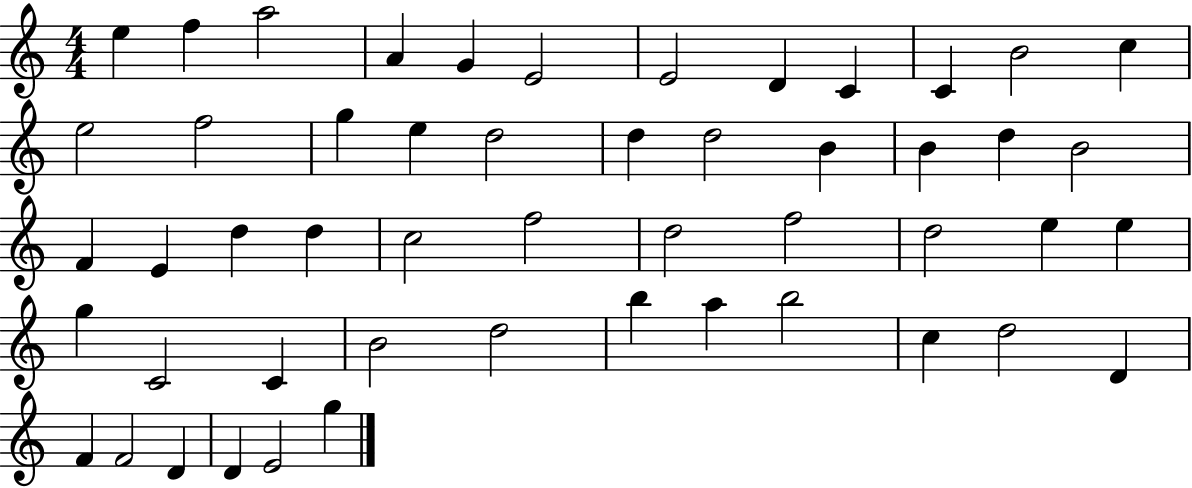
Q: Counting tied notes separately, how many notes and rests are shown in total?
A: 51